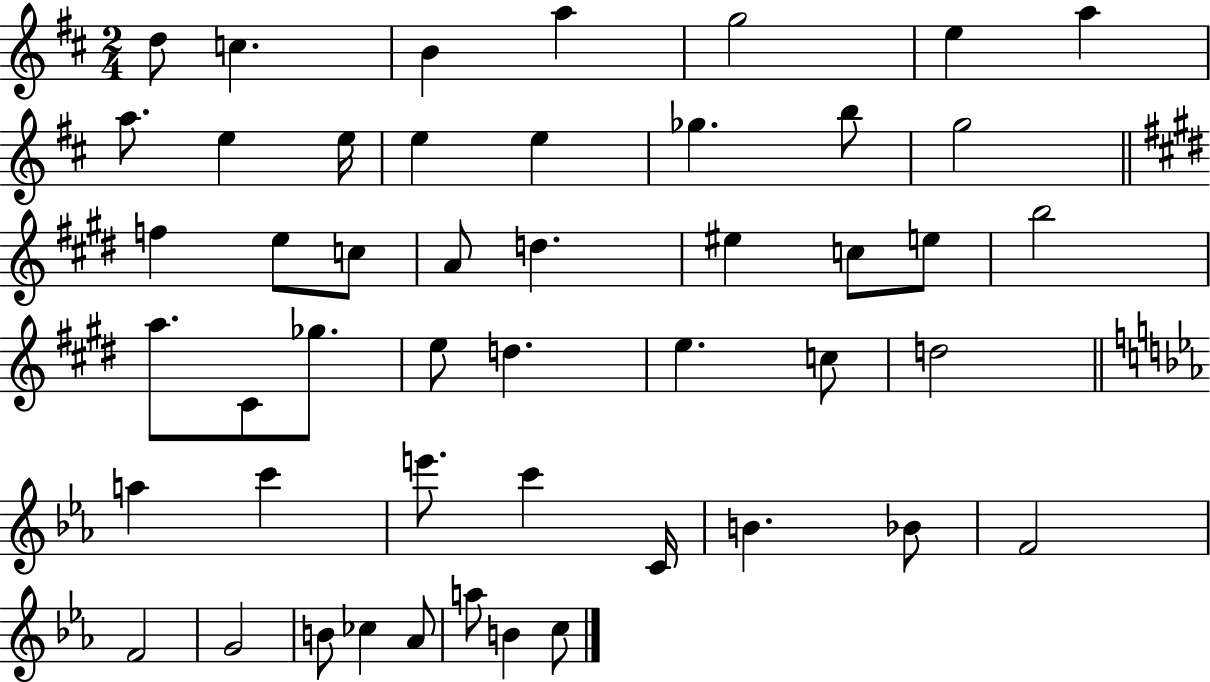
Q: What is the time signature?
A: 2/4